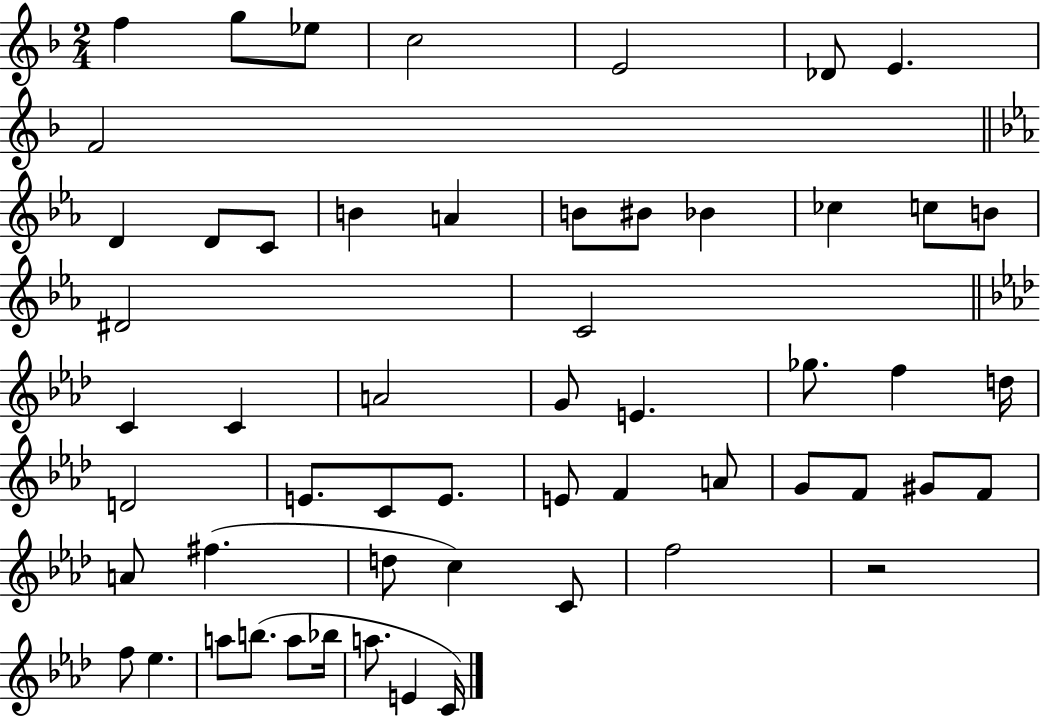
X:1
T:
M:2/4
L:1/8
K:F
f2 g _e | c4 | E4 | _D E3 |
F4 ||
K:Cm
D2 D C | =B2 =A2 | =B ^B _B2 | _c2 =c =B |
^D4 | C4 ||
K:Ab
C2 C2 | =A4 | G =E3 | _g3/2 f2 =d/2 |
=D4 | =E3/2 C =E3/2 | =E F2 =A | G F ^G F |
=A (^f3 | =d c2) C | f4 | z4 |
f e3 | =a (=b3/2 =a _b/2 | =a3/2 =E2 C/2) |]